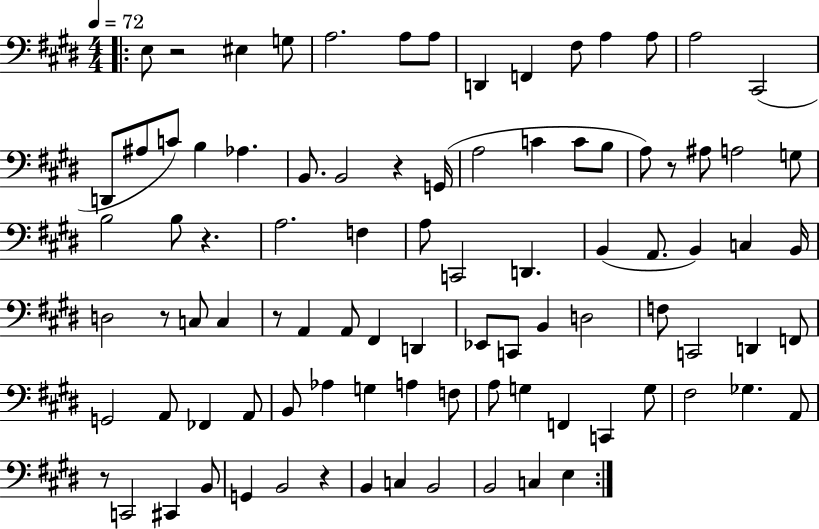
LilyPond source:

{
  \clef bass
  \numericTimeSignature
  \time 4/4
  \key e \major
  \tempo 4 = 72
  \repeat volta 2 { \bar ".|:" e8 r2 eis4 g8 | a2. a8 a8 | d,4 f,4 fis8 a4 a8 | a2 cis,2( | \break d,8 ais8 c'8) b4 aes4. | b,8. b,2 r4 g,16( | a2 c'4 c'8 b8 | a8) r8 ais8 a2 g8 | \break b2 b8 r4. | a2. f4 | a8 c,2 d,4. | b,4( a,8. b,4) c4 b,16 | \break d2 r8 c8 c4 | r8 a,4 a,8 fis,4 d,4 | ees,8 c,8 b,4 d2 | f8 c,2 d,4 f,8 | \break g,2 a,8 fes,4 a,8 | b,8 aes4 g4 a4 f8 | a8 g4 f,4 c,4 g8 | fis2 ges4. a,8 | \break r8 c,2 cis,4 b,8 | g,4 b,2 r4 | b,4 c4 b,2 | b,2 c4 e4 | \break }
}